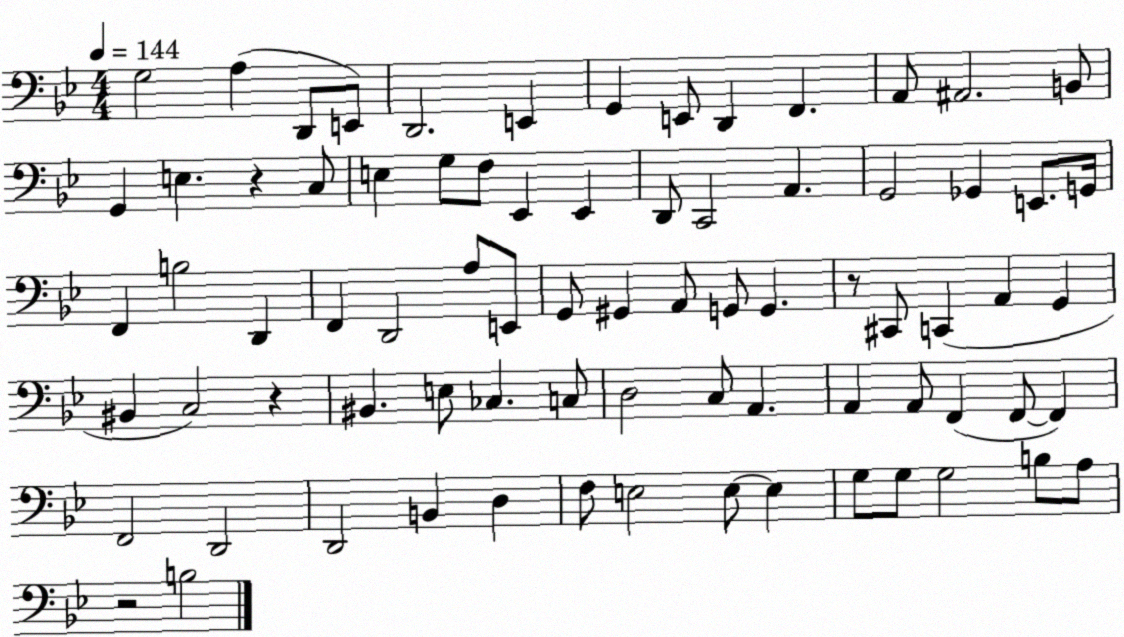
X:1
T:
M:4/4
L:1/8
Q:1/4=144
K:Bb clef=bass
G,4 (A,2 D,, =E,,) | D,,6 =E,,2 | G,,2 =E,, D,,2 F,,3 | A,, ^A,,6 =B,, |
G,,2 =E,3 z2 C, | =E,2 G, F, _E,,2 _E,,2 | D,, C,,4 A,,3 | G,,4 _G,,2 =E,,3/2 =G,,/2 |
F,,2 =B,4 D,,2 | F,,2 D,,4 A, =E,, | G,, ^G,,2 A,, =G,, =G,,3 | z ^C,, (=C,,2 A,,2 G,,2 |
^B,,2 C,4) z2 | ^B,,3 =E, _C,3 =C, | D,4 C, A,,3 | A,,2 A,, (F,,2 F,,- F,,2) |
F,,4 D,,4 | D,,4 =B,,2 D,2 | F, =E,4 =E,- =E,2 | G, G, G,4 =B, A, |
z4 =B,4 |]